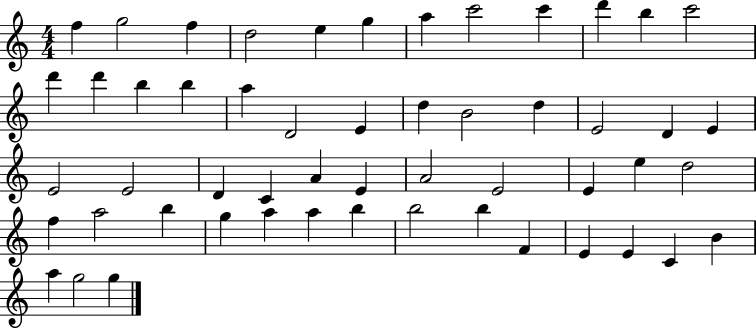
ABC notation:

X:1
T:
M:4/4
L:1/8
K:C
f2 g4 f2 | d4 e2 g2 | a2 c'4 c'2 | d'2 b2 c'4 |
d'2 d'2 b2 b2 | a2 D4 E2 | d2 B4 d2 | E4 D2 E2 |
E4 E4 | D2 C2 A2 E2 | A4 E4 | E2 e2 d4 |
f2 a4 b2 | g2 a2 a2 b2 | b4 b2 F2 | E2 E2 C2 B2 |
a2 g4 g2 |]